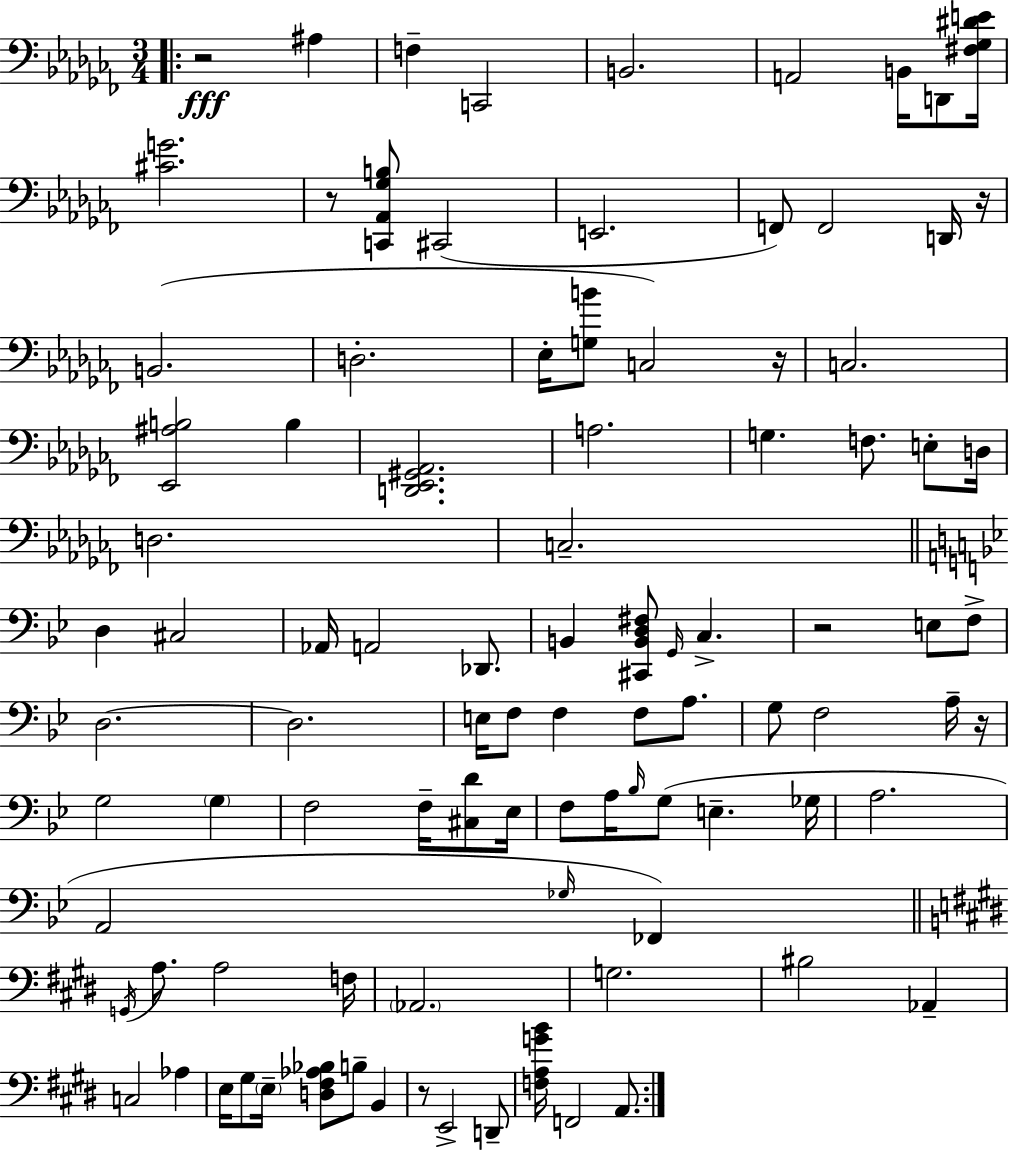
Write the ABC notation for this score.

X:1
T:
M:3/4
L:1/8
K:Abm clef=bass
|: !fff!z4 ^A,2 | !tenuto!=F,2 =C,,4 | =B,,6 | =A,,4 =B,,/2 =D,, [^F,G,^D=E]/2 |
[^C=G]6 | z [=C,,A,,G,=B,] (^C,,4 | =E,,6 | =F,,) =F,,4 =D,,/2 z/2 |
(=B,,6 | .=D,6 | .E,/2 [=G,=B] =C,4) z/2 | =C,6 |
[E,,^A,=B,]4 =B,2 | [=D,,E,,^G,,A,,]6 | =A,6 | =G,3 =F,3/2 .=E, =D,/2 |
=D,6 | !tenuto!=C,6 ||
K:Bb clef=bass
D,2 ^C,4 | _A,,/2 =A,,4 _D,,3/2 | =B,,2 [^C,,=B,,D,^F,] {G,,/2} !accent!=C,3 | z4 =E, !accent!F, |
D,6- | D,6 | =E,/2 F, F,2 F, A,3/2 | G, F,4 !tenuto!A,/2 z/2 |
G,4 G,2 | F,4 !tenuto!F,/2 [^C,D] E,/2 | F, A,/2 {B,/2} (G, !tenuto!=E,3 _G,/2 | A,6 |
A,,4 {_G,/2} _F,,2) ||
K:E clef=bass
{/=G,,/2} A,3/2 A,4 =F,/2 | _A,,6 | =G,6 | ^B,4 !tenuto!_A,,2 |
=C,4 _A,2 | E,/2 G, !tenuto!E,/2 [=D,F,_A,_B,] !tenuto!=B, =B,,2 | z !accent!E,,4 !tenuto!=D,, | [=F,A,=GB]/2 =F,,4 A,,3/2 :|